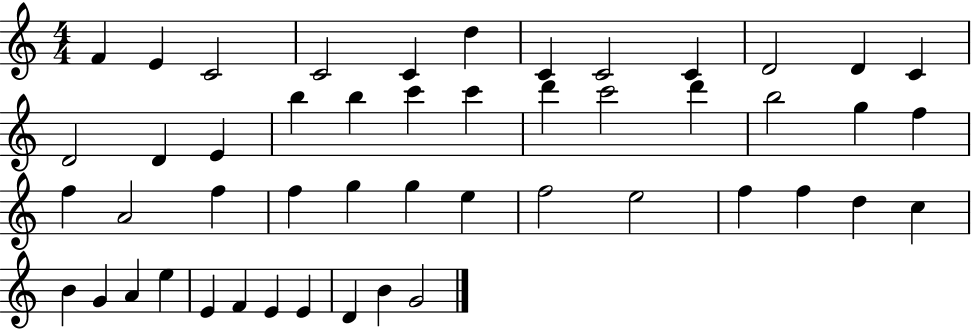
{
  \clef treble
  \numericTimeSignature
  \time 4/4
  \key c \major
  f'4 e'4 c'2 | c'2 c'4 d''4 | c'4 c'2 c'4 | d'2 d'4 c'4 | \break d'2 d'4 e'4 | b''4 b''4 c'''4 c'''4 | d'''4 c'''2 d'''4 | b''2 g''4 f''4 | \break f''4 a'2 f''4 | f''4 g''4 g''4 e''4 | f''2 e''2 | f''4 f''4 d''4 c''4 | \break b'4 g'4 a'4 e''4 | e'4 f'4 e'4 e'4 | d'4 b'4 g'2 | \bar "|."
}